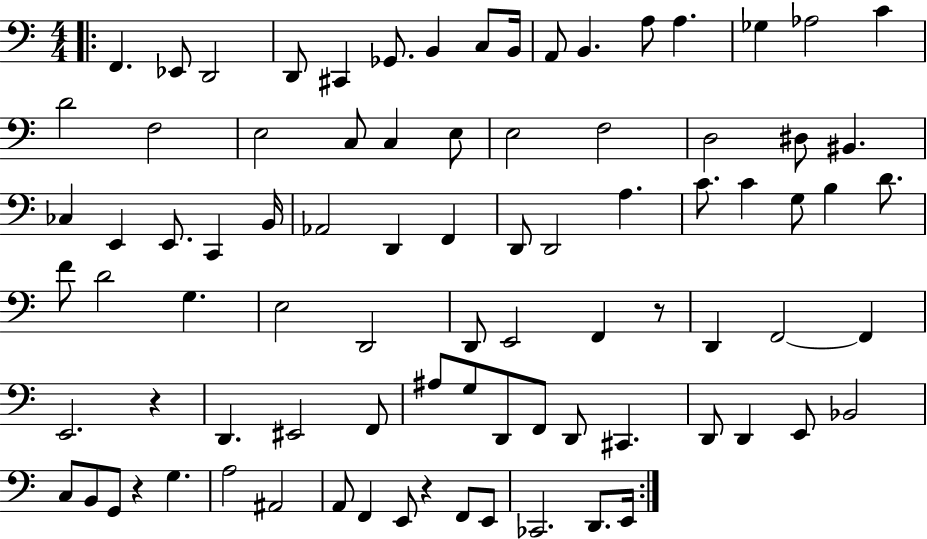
X:1
T:
M:4/4
L:1/8
K:C clef=bass
|: F,,3 _E,, D,,4 | D,, ^C,,2 _G,,3/2 B,,2 =C, B,,/2 | A,, B,,3 A, A,3 | _G,2 _A,4 C2 |
D4 F,4 | E,4 C, C,2 E, | E,4 F,4 | D,4 ^D, ^B,,3 |
_C,2 E,,2 E,,3/2 =C,,2 B,,/2 | _A,,4 D,,2 F,,2 | D,, D,,4 A,3 | C3/2 C2 G, B,2 D3/2 |
F D4 G,3 | E,4 D,,4 | D,, E,,4 F,,2 z | D,,2 F,,4- F,,2 |
E,,6 z2 | D,,3 ^E,,4 F,, | ^A, G, D,, F,, D,, ^C,,3 | D,, D,,2 E,, _B,,4 |
C, B,, G,, z2 G,3 | A,4 ^A,,4 | A,, F,,2 E,, z2 F,, E,, | _C,,6 D,,3/2 E,,/2 :|